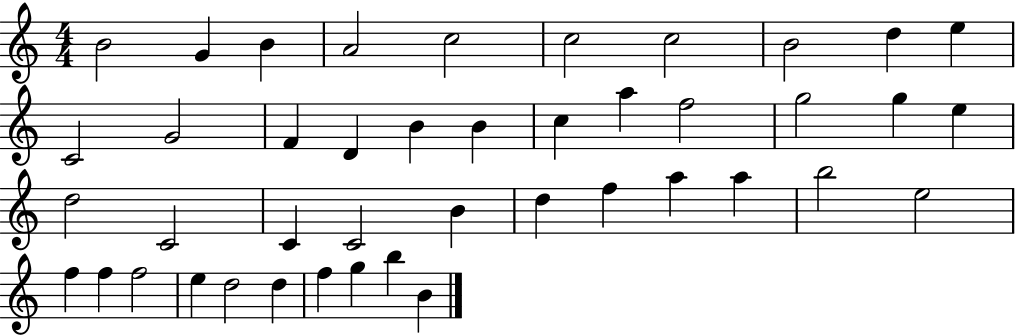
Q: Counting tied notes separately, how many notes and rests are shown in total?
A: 43